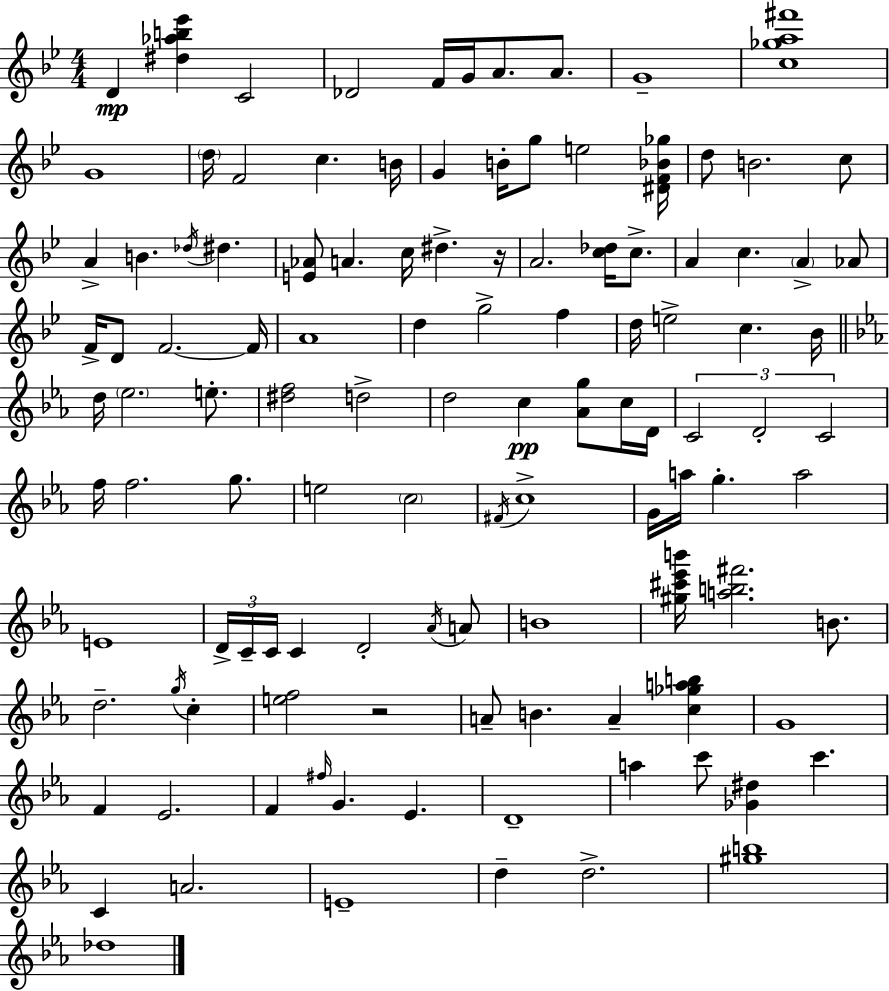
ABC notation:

X:1
T:
M:4/4
L:1/8
K:Bb
!mp!D2 [^d_a=be']2 C4 | _D4 F/2 G/2 A3/2 A3/2 | !tenuto!G8 | [c_ga^f']8 |
G8 | d/2 F4 c3 =B/2 | G2 .=B/2 g =e4 [^DF_B_g]/2 | d =B6 c |
!accent!A2 =B3 {/_d/2} ^d3 | [=E_A] =A3 c/2 !accent!^d3 z/2 | A6 [c_d]/2 !accent!c3/2 | A2 c3 !accent!A2 _A |
!accent!F/2 D F6- F/2 | A8 | d2 !accent!g4 f2 | d/2 !accent!=e4 c3 B/2 ||
K:Eb
d/2 e6 .=e3/2 | [^df]4 !accent!=d4 | d4 !pp!c2 [Ag] c/2 D/2 | (3C4 .D4 C4 |
f/2 f6 g3/2 | =e4 c4 | {/^F/2} !accent!c8 | G/2 =a/2 .g3 =a4 |
=E8 | (3!accent!D/2 !tenuto!C/2 C/2 C2 .D4 {/A/2} =A | =B8 | [^g^c'e'=b']/2 [=a=b^f']6 =B3/2 |
!tenuto!d6 {/g/2} .c2 | [=ef]4 z4 | !tenuto!=A =B3 !tenuto!=A2 [c_g=a=b]2 | G8 |
F2 E6 | F2 {^f/2} G3 E3 | !tenuto!D8 | =a2 c' [_G^d]2 c'3 |
C2 =A6 | !tenuto!=E8 | !tenuto!d2 !accent!d6 | [^g=b]8 |
_d8 |]